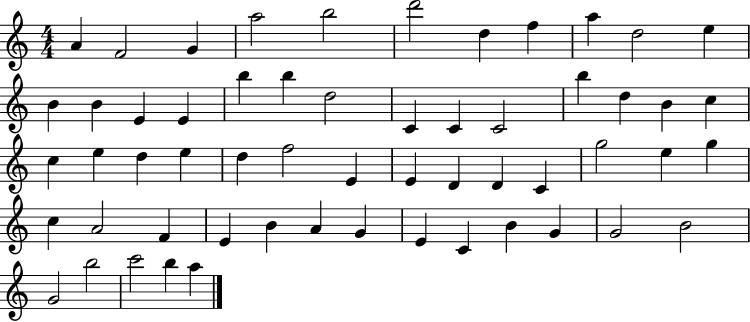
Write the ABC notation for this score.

X:1
T:
M:4/4
L:1/8
K:C
A2 F4 G2 | a4 b4 | d'4 d2 f2 | a2 d4 e2 |
B2 B2 E2 E2 | b2 b2 d4 | C2 C2 C4 | b2 d2 B2 c2 |
c2 e2 d2 e2 | d2 f4 E2 | E2 D2 D2 C2 | g4 e2 g2 |
c2 A4 F2 | E2 B2 A2 G2 | E2 C2 B2 G2 | G4 B4 |
G4 b4 | c'4 b2 a2 |]